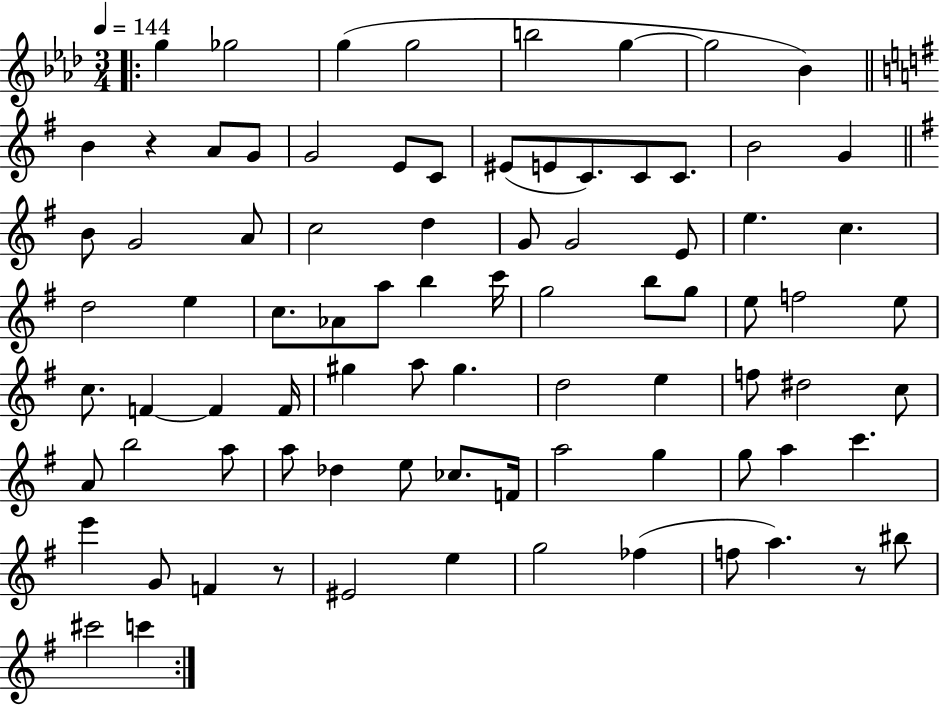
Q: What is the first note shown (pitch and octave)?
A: G5